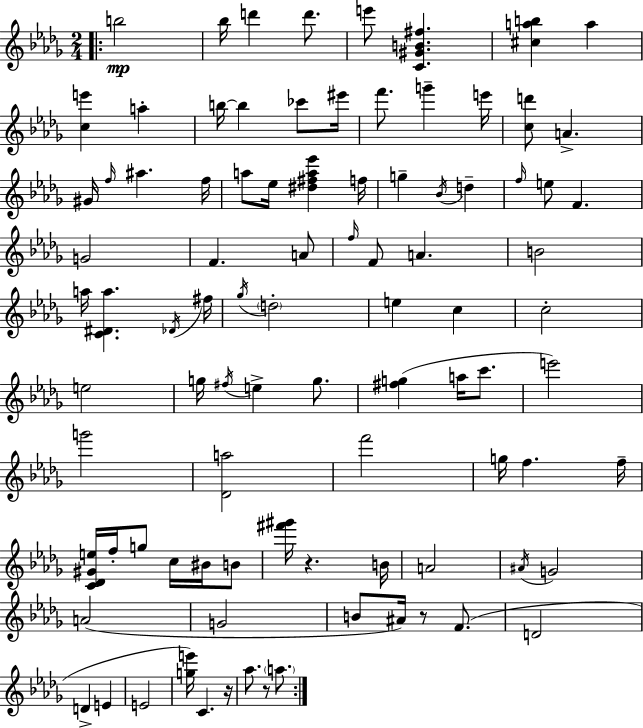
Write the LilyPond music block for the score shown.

{
  \clef treble
  \numericTimeSignature
  \time 2/4
  \key bes \minor
  \repeat volta 2 { \bar ".|:" b''2\mp | bes''16 d'''4 d'''8. | e'''8 <c' gis' b' fis''>4. | <cis'' a'' b''>4 a''4 | \break <c'' e'''>4 a''4-. | b''16~ b''4 ces'''8 eis'''16 | f'''8. g'''4-- e'''16 | <c'' d'''>8 a'4.-> | \break gis'16 \grace { f''16 } ais''4. f''16 | a''8 ees''16 <dis'' fis'' a'' ees'''>4 f''16 | g''4-- \acciaccatura { bes'16 } d''4-- | \grace { f''16 } e''8 f'4. | \break g'2 | f'4. a'8 | \grace { f''16 } f'8 a'4. | b'2 | \break a''16 <c' dis' a''>4. \acciaccatura { des'16 } fis''16 | \acciaccatura { ges''16 } \parenthesize d''2-. | e''4 c''4 | c''2-. | \break e''2 | g''16 \acciaccatura { fis''16 } e''4-> g''8. | <fis'' g''>4( a''16 c'''8. | e'''2) | \break g'''2 | <des' a''>2 | f'''2 | g''16 f''4. f''16-- | \break <c' des' gis' e''>16 f''16-. g''8 c''16 bis'16 b'8 | <fis''' gis'''>16 r4. b'16 | a'2 | \acciaccatura { ais'16 } g'2 | \break a'2( | g'2 | b'8 ais'16) r8 f'8.( | d'2 | \break d'4-> e'4 | e'2 | <g'' e'''>16) c'4. r16 | aes''8. r8 \parenthesize a''8. | \break }
}